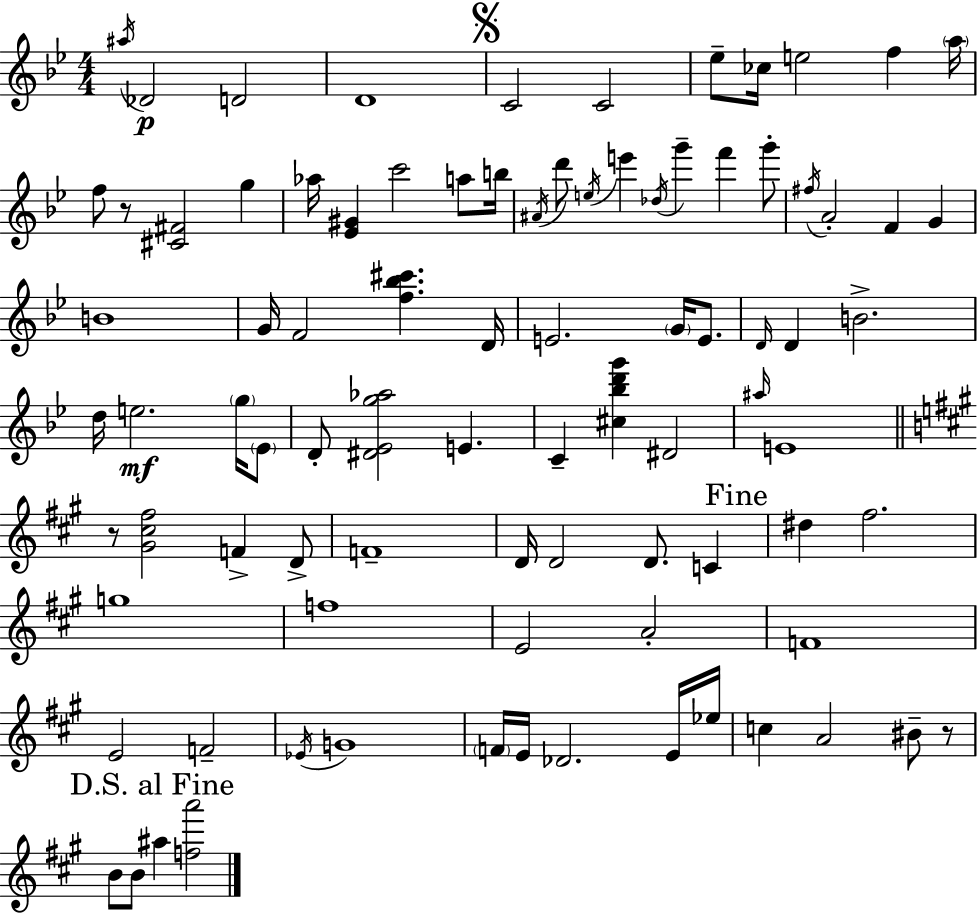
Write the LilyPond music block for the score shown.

{
  \clef treble
  \numericTimeSignature
  \time 4/4
  \key bes \major
  \acciaccatura { ais''16 }\p des'2 d'2 | d'1 | \mark \markup { \musicglyph "scripts.segno" } c'2 c'2 | ees''8-- ces''16 e''2 f''4 \parenthesize a''16 | \break f''8 r8 <cis' fis'>2 g''4 | aes''16 <ees' gis'>4 c'''2 a''8 b''16 | \acciaccatura { ais'16 } d'''8 \acciaccatura { e''16 } e'''4 \acciaccatura { des''16 } g'''4-- f'''4 g'''8-. | \acciaccatura { fis''16 } a'2-. f'4 g'4 | \break b'1 | g'16 f'2 <f'' bes'' cis'''>4. d'16 | e'2. \parenthesize g'16 e'8. | \grace { d'16 } d'4 b'2.-> | \break d''16 e''2.\mf \parenthesize g''16 \parenthesize ees'8 | d'8-. <dis' ees' g'' aes''>2 e'4. | c'4-- <cis'' bes'' d''' g'''>4 dis'2 | \grace { ais''16 } e'1 | \break \bar "||" \break \key a \major r8 <gis' cis'' fis''>2 f'4-> d'8-> | f'1-- | d'16 d'2 d'8. c'4 | \once \override Score.RehearsalMark.break-visibility = #begin-of-line-invisible \once \override Score.RehearsalMark.self-alignment-X = #RIGHT \mark "Fine" dis''4 fis''2. | \break g''1 | f''1 | e'2 a'2-. | f'1 | \break e'2 f'2-- | \acciaccatura { ees'16 } g'1 | \parenthesize f'16 e'16 des'2. e'16 ees''16 | c''4 a'2 bis'8-- r8 | \break b'8 b'8 ais''4 <f'' a'''>2 | \once \override Score.RehearsalMark.break-visibility = #begin-of-line-invisible \once \override Score.RehearsalMark.self-alignment-X = #RIGHT \mark "D.S. al Fine" \bar "|."
}